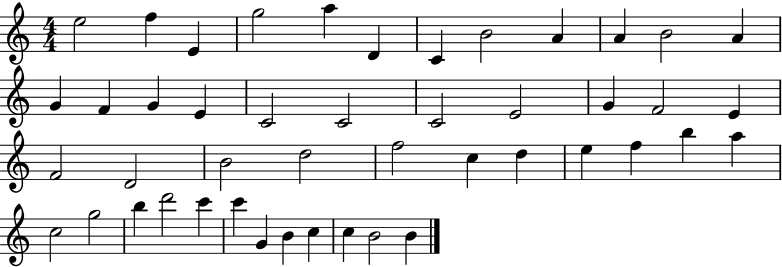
{
  \clef treble
  \numericTimeSignature
  \time 4/4
  \key c \major
  e''2 f''4 e'4 | g''2 a''4 d'4 | c'4 b'2 a'4 | a'4 b'2 a'4 | \break g'4 f'4 g'4 e'4 | c'2 c'2 | c'2 e'2 | g'4 f'2 e'4 | \break f'2 d'2 | b'2 d''2 | f''2 c''4 d''4 | e''4 f''4 b''4 a''4 | \break c''2 g''2 | b''4 d'''2 c'''4 | c'''4 g'4 b'4 c''4 | c''4 b'2 b'4 | \break \bar "|."
}